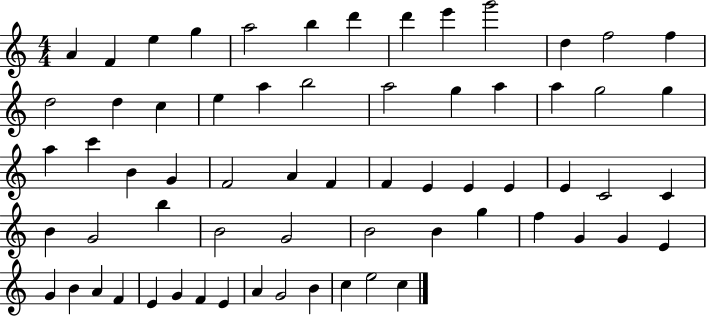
X:1
T:
M:4/4
L:1/8
K:C
A2 F2 e2 g2 | a4 b2 d'2 | d'2 e'2 g'4 | d2 f4 f2 |
d4 d2 c2 | e2 a2 b4 | a4 g2 a2 | a2 g4 g2 |
a2 c'2 B2 G2 | F4 A2 F2 | F2 E2 E2 E2 | E2 C4 C2 |
B2 G4 b2 | B4 G4 | B4 B2 g2 | f2 G2 G2 E2 |
G2 B2 A2 F2 | E2 G2 F2 E2 | A2 G4 B2 | c2 e4 c2 |]